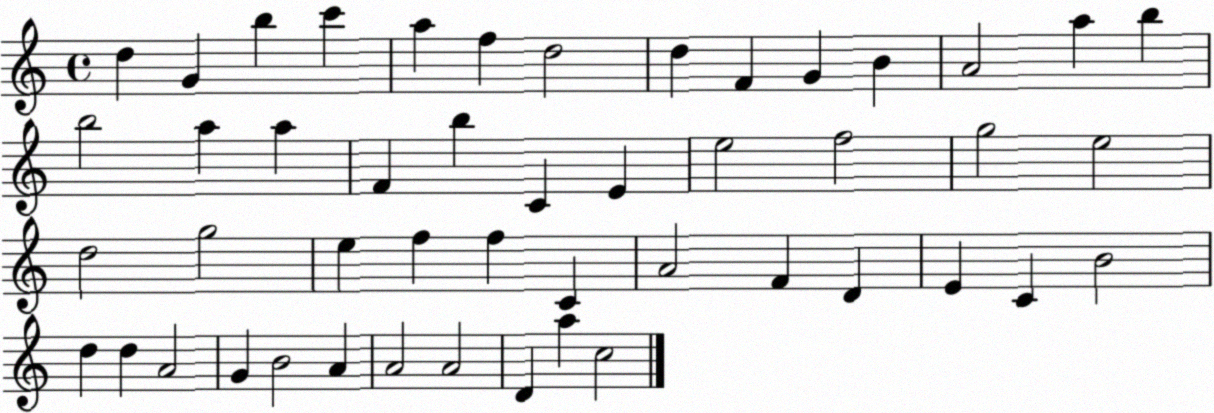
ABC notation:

X:1
T:
M:C
L:1/8
K:C
d2 G2 b2 c'2 | a2 f2 d4 | d2 F2 G2 B2 | A4 a2 b2 |
b4 a2 a2 | F2 b2 C2 E2 | e4 f4 | g4 e4 |
d4 g4 | e2 f2 f2 C2 | A4 F2 D2 | E2 C2 B4 |
d2 d2 A4 | G2 B4 A2 | A4 A4 | D2 a2 c4 |]